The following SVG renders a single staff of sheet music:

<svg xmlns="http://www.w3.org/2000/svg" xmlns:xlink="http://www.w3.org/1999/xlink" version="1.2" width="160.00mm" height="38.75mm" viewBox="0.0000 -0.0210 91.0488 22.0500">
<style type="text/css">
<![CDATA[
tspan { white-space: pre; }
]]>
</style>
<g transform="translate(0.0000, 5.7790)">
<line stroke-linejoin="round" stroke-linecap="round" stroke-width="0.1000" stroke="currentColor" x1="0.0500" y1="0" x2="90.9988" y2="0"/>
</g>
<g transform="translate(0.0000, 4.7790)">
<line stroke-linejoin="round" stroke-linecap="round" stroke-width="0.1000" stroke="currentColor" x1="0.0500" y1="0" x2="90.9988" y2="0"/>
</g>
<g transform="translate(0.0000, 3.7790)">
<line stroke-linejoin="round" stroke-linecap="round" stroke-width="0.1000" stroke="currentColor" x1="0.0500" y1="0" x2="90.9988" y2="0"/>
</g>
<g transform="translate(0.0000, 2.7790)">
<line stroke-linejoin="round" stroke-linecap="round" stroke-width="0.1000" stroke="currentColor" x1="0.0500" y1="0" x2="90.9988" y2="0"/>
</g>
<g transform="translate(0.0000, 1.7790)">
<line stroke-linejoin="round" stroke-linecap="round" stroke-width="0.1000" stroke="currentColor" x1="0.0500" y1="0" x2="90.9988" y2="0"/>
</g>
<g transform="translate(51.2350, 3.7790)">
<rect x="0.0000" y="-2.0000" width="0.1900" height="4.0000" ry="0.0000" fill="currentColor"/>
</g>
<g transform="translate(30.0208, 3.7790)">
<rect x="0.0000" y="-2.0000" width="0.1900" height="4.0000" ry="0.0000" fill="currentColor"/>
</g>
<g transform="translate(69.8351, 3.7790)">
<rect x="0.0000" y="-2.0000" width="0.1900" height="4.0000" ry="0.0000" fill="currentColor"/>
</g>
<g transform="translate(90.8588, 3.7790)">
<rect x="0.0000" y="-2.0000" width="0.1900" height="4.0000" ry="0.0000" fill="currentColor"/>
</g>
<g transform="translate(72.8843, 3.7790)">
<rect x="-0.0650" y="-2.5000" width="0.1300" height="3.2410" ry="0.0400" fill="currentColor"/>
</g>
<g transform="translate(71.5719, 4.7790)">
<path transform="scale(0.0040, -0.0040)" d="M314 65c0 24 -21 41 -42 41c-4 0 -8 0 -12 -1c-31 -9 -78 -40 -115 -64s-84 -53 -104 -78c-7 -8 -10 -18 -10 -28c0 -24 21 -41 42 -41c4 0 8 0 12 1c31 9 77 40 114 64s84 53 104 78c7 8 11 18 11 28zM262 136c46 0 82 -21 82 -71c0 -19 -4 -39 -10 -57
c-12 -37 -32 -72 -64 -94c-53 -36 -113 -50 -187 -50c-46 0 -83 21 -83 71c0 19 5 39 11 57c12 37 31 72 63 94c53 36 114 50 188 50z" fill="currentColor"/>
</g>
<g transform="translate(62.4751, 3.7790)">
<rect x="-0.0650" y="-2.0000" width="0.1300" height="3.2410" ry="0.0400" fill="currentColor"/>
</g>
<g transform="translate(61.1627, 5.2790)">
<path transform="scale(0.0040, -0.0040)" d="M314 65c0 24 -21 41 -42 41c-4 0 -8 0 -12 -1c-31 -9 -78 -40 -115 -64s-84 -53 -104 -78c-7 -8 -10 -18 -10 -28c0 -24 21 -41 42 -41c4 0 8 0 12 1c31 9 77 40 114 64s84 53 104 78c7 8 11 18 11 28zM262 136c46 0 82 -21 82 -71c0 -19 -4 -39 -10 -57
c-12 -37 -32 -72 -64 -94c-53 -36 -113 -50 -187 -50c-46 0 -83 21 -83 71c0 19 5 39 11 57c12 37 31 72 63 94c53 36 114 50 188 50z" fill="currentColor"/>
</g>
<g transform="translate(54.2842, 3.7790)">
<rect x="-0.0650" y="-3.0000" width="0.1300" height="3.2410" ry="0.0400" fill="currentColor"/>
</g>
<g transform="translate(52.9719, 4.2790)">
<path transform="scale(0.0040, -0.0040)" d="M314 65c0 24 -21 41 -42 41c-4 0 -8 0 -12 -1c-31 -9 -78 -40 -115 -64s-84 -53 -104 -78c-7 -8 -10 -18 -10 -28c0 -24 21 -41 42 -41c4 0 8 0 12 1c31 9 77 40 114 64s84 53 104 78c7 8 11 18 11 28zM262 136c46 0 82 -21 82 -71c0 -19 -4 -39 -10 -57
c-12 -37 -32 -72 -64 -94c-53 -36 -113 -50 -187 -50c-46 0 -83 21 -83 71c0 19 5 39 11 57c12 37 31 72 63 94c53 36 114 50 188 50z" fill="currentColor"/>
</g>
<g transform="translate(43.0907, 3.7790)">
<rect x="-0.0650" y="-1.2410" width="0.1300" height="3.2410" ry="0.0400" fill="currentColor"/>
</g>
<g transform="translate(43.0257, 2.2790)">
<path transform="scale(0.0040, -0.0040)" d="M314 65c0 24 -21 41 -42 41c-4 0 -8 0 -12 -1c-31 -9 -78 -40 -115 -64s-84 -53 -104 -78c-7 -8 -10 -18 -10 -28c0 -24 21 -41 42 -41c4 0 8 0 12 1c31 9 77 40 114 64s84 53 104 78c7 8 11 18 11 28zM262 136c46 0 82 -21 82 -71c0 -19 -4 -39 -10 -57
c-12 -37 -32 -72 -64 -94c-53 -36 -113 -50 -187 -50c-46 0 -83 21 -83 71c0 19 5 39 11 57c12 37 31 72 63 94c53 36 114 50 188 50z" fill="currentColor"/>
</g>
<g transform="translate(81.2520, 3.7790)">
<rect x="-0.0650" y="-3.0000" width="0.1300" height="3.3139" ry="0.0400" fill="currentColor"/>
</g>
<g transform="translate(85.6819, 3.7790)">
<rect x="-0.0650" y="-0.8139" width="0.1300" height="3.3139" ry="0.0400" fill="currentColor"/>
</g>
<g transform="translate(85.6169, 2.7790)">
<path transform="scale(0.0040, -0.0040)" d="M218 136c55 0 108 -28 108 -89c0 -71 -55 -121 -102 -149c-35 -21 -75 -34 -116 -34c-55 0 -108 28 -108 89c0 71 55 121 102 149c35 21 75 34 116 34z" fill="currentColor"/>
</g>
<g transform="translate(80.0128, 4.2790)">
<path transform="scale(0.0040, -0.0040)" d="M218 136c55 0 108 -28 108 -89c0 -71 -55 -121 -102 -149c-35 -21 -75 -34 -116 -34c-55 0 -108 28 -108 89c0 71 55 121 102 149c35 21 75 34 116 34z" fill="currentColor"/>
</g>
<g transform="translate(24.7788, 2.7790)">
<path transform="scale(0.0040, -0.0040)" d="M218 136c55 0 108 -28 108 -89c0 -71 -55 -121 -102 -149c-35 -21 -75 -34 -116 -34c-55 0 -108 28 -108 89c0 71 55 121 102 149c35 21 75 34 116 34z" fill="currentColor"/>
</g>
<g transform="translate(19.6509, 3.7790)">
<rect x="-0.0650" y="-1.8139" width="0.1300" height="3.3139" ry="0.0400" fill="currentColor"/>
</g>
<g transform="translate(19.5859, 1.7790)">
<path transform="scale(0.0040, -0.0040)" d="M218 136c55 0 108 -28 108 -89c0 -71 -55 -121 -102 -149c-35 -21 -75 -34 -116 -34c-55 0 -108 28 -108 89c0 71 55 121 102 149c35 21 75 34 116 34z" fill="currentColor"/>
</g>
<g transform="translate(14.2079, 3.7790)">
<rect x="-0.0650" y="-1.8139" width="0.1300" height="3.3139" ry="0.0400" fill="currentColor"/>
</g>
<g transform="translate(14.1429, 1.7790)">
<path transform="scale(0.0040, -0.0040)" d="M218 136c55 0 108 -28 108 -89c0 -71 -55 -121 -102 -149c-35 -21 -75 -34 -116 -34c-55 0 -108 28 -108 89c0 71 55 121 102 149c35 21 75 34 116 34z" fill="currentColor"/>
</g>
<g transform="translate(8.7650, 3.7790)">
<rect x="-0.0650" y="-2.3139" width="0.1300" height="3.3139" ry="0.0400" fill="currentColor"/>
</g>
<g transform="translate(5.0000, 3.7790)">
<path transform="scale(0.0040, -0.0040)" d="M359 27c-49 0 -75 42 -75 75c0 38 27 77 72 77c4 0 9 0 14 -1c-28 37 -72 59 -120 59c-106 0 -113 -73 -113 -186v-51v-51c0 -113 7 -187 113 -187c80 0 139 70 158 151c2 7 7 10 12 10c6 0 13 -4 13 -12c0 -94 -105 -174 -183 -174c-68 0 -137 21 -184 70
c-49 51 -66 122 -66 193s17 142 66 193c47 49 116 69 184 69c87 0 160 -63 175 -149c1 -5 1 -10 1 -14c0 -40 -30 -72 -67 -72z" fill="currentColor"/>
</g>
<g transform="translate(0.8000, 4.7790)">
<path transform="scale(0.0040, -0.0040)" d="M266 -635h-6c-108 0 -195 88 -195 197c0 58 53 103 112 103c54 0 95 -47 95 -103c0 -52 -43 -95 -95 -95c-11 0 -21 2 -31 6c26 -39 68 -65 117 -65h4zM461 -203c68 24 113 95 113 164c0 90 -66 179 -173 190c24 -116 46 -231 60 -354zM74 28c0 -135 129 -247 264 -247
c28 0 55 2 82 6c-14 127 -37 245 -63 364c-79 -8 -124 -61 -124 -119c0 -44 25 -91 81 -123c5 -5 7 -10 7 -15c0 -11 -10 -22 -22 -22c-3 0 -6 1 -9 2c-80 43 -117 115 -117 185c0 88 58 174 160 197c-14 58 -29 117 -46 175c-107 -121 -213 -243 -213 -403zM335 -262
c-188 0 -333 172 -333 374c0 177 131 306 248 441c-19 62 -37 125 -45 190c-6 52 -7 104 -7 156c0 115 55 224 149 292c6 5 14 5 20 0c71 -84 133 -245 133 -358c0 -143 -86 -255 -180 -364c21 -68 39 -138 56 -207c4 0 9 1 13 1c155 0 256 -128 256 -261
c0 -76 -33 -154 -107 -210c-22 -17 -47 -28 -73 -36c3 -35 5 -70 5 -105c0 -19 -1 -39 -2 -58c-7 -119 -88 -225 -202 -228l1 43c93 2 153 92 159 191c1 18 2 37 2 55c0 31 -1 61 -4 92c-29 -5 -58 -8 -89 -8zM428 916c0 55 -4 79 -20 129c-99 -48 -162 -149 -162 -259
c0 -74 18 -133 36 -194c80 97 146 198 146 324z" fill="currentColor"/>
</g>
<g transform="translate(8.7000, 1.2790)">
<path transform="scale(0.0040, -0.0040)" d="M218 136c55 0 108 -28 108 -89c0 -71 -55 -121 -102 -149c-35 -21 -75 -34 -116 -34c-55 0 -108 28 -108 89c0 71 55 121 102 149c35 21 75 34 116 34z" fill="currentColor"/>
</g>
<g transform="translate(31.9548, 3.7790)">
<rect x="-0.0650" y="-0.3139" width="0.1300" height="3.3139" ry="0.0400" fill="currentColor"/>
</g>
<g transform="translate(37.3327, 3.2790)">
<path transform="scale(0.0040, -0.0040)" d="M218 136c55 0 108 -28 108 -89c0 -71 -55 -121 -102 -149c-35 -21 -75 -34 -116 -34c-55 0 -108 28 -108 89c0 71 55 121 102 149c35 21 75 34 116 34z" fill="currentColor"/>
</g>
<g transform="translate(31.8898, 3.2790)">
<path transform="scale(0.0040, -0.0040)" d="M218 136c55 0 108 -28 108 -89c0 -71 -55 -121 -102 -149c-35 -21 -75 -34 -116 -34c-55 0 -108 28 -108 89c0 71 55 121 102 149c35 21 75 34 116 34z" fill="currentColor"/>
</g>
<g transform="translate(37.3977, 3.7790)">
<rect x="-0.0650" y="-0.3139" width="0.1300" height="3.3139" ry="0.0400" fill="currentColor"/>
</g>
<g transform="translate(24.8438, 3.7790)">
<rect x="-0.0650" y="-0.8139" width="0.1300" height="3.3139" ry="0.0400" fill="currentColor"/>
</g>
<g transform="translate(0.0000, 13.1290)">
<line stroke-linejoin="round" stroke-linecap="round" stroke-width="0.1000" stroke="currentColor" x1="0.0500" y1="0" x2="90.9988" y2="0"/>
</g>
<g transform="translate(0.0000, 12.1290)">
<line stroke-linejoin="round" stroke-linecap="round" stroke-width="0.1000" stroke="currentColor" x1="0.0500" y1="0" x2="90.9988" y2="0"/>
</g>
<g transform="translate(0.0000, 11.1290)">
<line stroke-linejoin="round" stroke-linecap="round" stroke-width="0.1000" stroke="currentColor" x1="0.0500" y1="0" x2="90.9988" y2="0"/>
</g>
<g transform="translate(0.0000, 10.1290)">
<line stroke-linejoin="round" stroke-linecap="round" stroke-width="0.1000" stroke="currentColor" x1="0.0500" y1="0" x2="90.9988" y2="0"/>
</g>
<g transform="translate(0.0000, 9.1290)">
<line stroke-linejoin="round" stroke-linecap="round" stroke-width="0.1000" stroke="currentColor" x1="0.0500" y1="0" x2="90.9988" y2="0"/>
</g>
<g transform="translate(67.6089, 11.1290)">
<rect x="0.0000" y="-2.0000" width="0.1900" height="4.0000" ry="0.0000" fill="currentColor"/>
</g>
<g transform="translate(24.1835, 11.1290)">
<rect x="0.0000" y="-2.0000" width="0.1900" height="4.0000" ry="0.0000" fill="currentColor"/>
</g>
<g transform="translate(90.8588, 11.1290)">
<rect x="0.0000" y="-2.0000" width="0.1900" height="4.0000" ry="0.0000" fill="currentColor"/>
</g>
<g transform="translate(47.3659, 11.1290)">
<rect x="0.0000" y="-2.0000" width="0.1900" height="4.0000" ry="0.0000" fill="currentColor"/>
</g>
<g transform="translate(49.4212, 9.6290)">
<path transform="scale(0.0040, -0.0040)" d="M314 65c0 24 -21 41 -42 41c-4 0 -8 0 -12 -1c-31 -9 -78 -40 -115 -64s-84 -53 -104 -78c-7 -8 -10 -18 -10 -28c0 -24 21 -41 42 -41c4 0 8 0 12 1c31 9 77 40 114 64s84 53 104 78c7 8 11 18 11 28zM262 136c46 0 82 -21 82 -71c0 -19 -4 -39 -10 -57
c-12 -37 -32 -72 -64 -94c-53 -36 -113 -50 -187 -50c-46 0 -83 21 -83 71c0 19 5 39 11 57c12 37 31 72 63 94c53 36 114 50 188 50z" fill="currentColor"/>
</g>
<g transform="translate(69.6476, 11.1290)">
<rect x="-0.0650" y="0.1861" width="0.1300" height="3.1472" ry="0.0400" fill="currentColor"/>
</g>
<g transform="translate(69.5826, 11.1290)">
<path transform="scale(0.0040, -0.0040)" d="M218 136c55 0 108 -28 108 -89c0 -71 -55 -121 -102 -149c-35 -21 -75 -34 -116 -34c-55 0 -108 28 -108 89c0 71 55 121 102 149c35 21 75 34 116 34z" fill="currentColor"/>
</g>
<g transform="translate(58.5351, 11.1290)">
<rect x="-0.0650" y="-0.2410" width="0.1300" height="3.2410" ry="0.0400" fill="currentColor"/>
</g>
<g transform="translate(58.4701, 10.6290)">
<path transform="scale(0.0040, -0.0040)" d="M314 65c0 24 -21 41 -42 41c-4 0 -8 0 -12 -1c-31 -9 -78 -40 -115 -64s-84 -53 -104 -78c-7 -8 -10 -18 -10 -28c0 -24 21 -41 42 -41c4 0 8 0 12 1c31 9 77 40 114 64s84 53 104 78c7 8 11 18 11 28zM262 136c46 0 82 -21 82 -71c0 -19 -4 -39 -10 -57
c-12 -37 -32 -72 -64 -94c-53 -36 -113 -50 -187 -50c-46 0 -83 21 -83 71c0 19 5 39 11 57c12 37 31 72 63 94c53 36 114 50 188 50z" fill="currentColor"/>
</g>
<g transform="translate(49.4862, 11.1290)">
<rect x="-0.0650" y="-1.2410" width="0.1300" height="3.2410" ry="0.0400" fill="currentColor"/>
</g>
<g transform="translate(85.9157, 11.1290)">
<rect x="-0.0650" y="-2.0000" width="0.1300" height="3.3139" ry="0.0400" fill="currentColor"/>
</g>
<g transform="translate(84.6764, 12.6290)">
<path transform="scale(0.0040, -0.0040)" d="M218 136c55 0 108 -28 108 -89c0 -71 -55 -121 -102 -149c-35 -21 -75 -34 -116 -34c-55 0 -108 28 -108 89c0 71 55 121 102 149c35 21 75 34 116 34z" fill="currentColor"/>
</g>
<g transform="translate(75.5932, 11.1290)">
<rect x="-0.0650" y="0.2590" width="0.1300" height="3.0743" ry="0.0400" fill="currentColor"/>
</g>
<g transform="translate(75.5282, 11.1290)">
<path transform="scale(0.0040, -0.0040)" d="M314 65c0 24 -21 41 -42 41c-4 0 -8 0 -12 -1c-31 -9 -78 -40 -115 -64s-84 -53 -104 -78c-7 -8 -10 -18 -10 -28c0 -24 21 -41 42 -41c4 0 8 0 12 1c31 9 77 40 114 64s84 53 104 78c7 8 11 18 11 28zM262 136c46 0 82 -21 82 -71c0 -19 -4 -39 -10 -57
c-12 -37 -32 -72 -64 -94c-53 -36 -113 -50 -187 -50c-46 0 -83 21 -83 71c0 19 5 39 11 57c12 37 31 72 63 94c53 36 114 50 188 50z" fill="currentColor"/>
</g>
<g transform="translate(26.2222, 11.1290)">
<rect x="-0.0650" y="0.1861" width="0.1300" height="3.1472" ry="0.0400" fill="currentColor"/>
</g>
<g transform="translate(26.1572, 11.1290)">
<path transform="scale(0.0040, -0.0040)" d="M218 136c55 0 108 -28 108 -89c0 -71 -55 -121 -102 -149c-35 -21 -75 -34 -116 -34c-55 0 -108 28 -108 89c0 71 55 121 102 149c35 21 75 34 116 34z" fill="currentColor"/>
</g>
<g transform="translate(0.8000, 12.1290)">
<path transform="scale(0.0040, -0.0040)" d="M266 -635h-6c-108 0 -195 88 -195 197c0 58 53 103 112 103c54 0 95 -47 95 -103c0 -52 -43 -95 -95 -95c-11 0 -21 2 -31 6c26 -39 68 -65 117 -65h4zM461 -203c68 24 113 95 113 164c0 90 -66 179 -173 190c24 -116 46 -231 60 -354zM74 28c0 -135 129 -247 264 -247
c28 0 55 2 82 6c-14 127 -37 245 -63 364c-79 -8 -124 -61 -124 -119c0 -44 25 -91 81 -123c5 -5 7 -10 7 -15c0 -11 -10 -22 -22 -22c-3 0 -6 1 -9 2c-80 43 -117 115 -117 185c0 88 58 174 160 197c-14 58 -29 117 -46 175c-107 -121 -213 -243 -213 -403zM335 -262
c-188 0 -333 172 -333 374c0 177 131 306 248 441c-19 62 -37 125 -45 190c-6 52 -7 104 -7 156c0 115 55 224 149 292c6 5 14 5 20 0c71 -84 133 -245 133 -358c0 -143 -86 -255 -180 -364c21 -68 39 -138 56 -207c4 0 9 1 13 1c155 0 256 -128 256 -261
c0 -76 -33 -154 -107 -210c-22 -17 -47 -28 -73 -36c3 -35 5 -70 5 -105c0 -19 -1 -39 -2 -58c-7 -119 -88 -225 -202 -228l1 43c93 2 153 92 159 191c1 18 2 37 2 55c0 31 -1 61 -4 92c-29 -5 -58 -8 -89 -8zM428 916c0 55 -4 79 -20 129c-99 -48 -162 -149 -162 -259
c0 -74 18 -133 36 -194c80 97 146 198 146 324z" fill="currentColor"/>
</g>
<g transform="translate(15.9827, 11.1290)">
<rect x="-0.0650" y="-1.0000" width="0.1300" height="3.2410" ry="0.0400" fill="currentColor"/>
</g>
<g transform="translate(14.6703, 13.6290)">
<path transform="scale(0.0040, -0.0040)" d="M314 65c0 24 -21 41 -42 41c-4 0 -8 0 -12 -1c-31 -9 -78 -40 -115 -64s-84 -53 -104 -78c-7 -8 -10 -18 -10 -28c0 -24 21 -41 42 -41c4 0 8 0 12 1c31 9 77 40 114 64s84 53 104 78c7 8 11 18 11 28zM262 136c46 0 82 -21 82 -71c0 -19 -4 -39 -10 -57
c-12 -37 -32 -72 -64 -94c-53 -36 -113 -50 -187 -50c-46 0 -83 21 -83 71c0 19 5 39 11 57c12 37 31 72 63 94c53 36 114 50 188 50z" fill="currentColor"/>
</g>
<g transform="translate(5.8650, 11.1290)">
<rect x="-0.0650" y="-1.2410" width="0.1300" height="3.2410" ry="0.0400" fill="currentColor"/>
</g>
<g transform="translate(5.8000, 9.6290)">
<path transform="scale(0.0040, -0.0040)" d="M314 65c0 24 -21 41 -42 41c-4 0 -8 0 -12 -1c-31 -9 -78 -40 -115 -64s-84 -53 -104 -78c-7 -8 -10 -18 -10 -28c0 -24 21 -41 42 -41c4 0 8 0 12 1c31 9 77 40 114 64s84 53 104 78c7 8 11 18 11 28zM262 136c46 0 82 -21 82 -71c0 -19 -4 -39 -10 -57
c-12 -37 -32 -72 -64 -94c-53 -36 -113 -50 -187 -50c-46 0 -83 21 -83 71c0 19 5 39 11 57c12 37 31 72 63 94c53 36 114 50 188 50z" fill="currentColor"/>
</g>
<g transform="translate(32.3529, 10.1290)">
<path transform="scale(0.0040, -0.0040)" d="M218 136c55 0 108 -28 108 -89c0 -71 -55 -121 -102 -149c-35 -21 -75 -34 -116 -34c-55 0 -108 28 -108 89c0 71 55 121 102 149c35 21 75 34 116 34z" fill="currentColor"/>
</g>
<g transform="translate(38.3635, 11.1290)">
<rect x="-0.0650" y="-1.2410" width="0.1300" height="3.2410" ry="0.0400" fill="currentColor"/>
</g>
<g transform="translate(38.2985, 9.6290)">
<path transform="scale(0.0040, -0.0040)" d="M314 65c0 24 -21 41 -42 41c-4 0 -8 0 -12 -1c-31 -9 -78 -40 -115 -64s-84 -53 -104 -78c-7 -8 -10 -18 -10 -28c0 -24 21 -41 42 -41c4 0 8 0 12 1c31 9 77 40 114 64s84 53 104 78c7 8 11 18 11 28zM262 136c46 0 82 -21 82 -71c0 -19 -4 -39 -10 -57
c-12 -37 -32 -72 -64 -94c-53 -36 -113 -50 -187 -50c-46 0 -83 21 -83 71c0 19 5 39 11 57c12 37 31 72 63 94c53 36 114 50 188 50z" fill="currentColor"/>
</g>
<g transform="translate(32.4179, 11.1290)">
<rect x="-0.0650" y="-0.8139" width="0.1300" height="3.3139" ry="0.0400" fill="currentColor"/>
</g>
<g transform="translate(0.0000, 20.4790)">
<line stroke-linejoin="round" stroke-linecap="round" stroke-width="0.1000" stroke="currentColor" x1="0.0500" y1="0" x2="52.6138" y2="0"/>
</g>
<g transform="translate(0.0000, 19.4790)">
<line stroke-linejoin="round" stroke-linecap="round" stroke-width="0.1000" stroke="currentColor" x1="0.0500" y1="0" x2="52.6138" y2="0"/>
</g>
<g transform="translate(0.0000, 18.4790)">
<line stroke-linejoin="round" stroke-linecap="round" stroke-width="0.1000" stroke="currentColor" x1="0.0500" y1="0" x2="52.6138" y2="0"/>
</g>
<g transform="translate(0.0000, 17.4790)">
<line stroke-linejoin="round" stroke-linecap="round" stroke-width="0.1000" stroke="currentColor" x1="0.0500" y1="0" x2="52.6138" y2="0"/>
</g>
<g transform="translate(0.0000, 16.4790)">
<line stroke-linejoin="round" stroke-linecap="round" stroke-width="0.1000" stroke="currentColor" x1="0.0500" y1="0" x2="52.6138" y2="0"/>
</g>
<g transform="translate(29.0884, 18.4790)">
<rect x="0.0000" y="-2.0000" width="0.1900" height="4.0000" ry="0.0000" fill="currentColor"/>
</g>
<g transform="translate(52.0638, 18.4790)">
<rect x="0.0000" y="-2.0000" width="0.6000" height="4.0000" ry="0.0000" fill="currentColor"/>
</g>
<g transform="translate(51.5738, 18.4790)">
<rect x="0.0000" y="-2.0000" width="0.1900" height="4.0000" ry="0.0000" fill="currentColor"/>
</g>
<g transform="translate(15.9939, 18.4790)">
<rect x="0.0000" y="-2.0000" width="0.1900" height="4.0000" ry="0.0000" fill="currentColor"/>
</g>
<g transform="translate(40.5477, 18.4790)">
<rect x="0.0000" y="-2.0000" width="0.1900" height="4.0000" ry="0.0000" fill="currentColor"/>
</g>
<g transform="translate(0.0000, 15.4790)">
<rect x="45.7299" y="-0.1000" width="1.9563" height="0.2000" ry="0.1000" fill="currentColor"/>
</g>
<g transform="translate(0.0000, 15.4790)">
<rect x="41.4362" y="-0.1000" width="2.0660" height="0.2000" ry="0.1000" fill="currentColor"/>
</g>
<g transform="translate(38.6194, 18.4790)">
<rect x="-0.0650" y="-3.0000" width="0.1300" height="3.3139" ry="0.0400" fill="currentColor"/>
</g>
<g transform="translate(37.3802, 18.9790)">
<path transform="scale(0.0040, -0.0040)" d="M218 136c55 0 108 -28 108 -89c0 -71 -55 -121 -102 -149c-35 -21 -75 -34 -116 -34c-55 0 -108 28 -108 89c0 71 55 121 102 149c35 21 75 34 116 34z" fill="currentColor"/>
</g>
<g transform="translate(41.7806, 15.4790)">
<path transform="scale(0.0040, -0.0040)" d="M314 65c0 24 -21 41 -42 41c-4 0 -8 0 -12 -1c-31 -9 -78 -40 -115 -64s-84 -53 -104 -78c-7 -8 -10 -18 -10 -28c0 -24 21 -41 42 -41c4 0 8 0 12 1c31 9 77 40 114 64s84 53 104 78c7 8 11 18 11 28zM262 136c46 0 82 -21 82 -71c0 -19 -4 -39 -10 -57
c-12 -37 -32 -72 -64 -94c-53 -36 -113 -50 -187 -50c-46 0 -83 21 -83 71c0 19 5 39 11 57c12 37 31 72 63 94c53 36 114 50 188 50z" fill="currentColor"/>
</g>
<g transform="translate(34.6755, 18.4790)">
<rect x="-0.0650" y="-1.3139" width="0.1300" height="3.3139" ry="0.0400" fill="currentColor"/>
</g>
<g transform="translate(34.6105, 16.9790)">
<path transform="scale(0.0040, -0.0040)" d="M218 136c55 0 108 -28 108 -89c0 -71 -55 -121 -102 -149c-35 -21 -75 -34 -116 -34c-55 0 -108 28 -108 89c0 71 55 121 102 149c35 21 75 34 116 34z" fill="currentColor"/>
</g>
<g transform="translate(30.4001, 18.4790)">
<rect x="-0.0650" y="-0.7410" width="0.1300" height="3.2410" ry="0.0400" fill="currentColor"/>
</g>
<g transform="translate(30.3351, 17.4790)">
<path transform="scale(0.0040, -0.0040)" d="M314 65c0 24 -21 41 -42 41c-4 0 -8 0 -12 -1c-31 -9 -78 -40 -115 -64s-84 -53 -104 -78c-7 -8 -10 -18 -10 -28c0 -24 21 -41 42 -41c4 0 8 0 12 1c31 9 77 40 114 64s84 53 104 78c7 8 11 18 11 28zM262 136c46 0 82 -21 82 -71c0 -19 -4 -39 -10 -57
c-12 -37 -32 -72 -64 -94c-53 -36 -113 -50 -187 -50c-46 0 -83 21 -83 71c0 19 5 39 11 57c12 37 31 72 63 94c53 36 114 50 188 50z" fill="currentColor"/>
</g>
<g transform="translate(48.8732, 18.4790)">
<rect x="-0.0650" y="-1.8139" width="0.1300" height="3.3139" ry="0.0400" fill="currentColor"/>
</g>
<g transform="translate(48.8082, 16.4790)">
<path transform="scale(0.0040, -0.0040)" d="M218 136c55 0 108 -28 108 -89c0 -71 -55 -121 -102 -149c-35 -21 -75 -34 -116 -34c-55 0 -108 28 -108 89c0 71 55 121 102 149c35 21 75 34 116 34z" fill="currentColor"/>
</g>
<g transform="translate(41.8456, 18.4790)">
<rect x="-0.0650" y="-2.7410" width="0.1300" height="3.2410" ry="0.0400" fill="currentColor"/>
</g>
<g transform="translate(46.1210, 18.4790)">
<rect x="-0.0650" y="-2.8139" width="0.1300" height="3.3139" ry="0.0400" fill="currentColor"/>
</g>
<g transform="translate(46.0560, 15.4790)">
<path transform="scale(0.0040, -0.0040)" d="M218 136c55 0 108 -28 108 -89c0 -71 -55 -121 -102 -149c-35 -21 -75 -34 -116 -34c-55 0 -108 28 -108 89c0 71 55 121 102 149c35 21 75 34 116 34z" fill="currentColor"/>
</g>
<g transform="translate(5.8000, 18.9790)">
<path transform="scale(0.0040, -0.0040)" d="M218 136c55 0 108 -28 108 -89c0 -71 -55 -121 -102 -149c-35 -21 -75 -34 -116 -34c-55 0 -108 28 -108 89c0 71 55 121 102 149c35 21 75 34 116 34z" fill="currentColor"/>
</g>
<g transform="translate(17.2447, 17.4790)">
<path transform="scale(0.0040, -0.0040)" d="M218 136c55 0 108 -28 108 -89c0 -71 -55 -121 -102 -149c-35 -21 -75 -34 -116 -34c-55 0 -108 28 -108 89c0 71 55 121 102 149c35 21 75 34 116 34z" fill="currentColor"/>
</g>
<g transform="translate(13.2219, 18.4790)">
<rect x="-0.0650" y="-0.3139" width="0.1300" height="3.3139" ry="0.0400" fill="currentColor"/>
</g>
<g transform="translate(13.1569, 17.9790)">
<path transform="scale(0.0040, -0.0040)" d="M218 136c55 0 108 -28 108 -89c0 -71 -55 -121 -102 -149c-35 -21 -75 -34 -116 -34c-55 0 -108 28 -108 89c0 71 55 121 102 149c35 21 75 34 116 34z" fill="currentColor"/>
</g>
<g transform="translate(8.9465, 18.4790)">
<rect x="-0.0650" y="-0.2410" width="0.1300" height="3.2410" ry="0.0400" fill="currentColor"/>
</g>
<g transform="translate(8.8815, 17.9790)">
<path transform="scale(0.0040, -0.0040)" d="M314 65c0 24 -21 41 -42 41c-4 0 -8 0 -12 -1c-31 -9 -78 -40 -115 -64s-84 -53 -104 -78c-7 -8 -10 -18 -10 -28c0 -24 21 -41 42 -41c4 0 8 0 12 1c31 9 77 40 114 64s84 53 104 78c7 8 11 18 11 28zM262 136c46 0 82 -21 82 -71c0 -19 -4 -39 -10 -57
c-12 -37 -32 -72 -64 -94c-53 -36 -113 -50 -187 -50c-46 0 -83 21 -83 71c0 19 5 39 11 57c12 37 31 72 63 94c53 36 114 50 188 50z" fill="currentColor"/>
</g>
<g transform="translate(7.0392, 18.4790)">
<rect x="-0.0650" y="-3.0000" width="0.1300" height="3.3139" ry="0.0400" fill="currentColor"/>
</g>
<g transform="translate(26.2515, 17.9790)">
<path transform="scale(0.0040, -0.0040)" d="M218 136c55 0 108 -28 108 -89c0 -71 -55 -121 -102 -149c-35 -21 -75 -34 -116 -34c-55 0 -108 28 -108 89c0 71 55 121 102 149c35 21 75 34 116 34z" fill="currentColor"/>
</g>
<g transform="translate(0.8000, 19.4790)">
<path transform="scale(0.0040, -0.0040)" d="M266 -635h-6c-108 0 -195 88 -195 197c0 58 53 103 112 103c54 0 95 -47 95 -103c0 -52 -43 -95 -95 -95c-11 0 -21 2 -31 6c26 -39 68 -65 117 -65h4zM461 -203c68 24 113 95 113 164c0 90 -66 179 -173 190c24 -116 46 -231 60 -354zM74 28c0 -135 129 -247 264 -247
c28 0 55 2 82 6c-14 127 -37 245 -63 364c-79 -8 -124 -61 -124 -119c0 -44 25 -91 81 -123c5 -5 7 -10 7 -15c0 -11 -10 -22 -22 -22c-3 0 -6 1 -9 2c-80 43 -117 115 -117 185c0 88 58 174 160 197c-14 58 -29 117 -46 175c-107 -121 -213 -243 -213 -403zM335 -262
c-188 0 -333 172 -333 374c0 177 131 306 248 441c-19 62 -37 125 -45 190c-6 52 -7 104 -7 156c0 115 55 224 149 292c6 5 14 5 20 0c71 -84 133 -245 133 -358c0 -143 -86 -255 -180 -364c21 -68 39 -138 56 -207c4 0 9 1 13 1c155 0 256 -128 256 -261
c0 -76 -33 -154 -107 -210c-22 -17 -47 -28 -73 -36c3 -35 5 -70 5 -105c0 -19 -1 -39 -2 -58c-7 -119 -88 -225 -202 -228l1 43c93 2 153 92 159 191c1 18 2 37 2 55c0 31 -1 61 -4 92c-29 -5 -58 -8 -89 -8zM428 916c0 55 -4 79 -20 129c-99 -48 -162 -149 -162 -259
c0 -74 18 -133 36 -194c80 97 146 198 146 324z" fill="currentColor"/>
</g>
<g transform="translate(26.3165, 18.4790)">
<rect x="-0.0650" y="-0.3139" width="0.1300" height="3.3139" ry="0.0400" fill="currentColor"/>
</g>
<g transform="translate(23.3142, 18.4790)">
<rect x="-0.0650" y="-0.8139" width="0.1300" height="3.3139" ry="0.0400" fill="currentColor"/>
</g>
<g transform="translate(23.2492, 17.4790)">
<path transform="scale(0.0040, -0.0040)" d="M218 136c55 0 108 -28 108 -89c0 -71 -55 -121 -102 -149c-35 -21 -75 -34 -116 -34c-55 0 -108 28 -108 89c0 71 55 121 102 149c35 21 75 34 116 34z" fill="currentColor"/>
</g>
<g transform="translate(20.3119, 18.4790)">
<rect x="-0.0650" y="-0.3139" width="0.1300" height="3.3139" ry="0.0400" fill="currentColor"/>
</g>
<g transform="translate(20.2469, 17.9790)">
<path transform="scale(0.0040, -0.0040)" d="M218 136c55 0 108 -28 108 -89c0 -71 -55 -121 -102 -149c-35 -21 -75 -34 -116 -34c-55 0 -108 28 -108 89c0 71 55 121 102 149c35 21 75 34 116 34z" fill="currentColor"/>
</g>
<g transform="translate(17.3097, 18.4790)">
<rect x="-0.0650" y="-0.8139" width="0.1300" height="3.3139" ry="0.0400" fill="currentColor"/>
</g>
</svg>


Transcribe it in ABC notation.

X:1
T:
M:C
L:1/8
K:C
g2 f2 f2 d2 | c2 c2 e4 | A4 F4 | G4 A2 d2 |
e4 D4 | B2 d2 e4 | e4 c4 | B2 B4 F2 |
A2 c4 c2 | d2 c2 d2 c2 | d4 e2 A2 | a4 a2 f2 |]